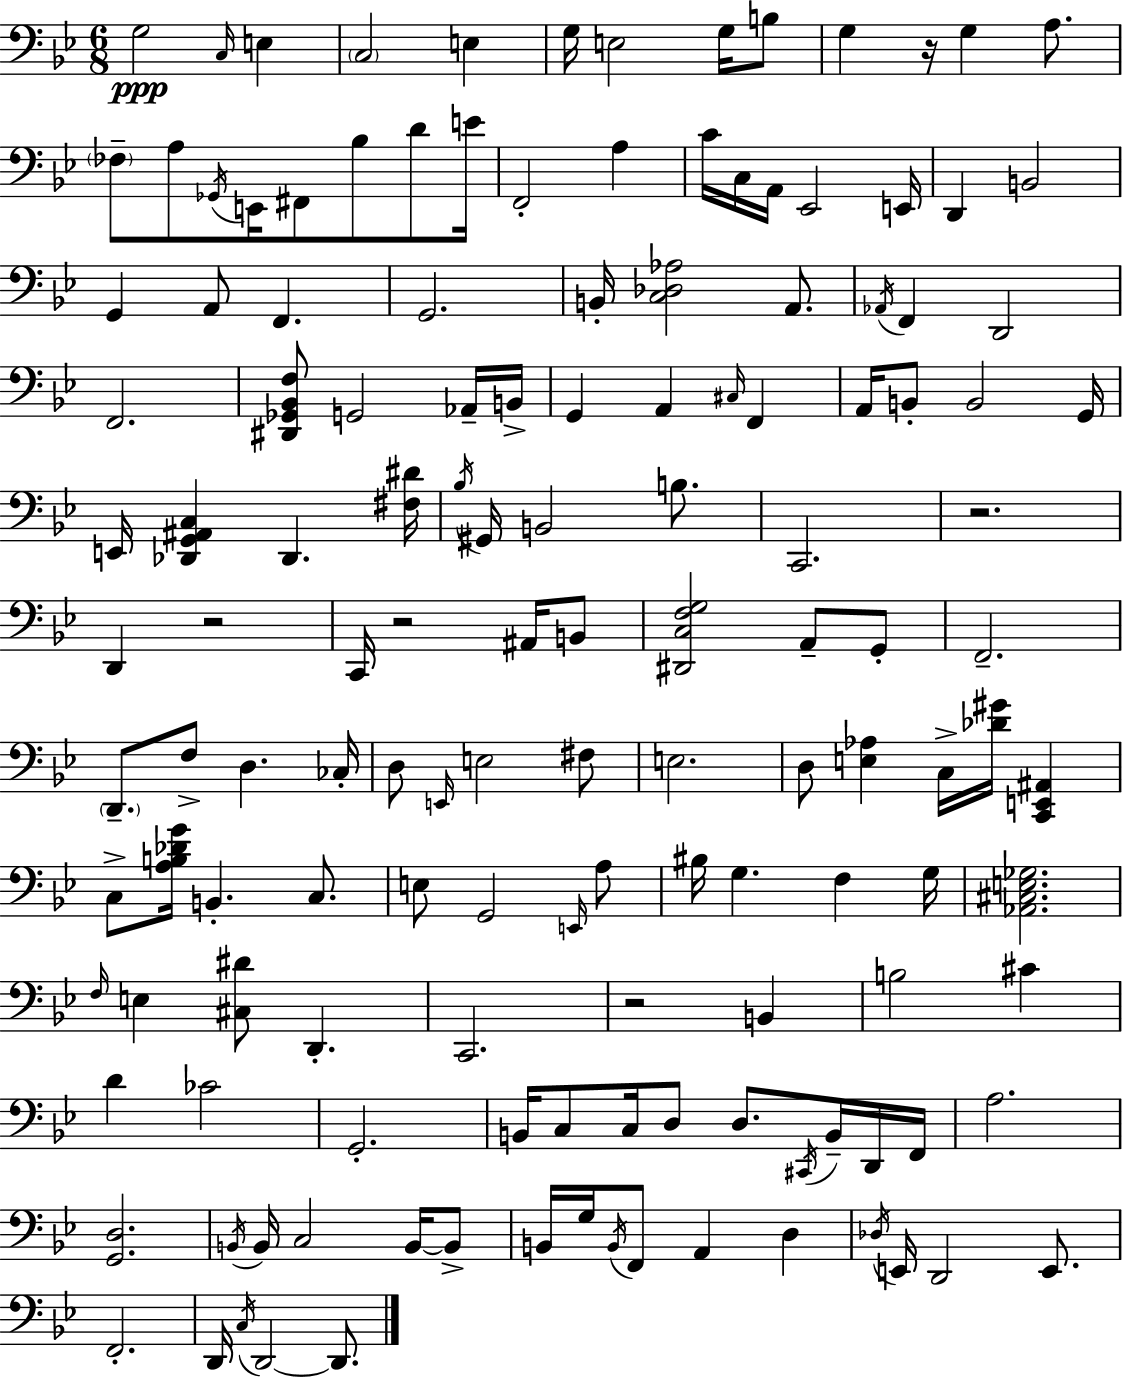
X:1
T:
M:6/8
L:1/8
K:Gm clef=bass
!ppp!G,4 {C,/2} =E,2 | C,4 =E,2 | G,/2 =E,4 G,/2 =B, | G,2 z/2 G,2 A,3/2 |
!tenuto!_F, A, {/_G,,/2} =E,,/2 ^F,, B, D =E/2 | .F,,4 A,2 | C/2 C,/2 A,,/2 E,,4 =E,,/2 | D,,2 =B,,4 |
G,,2 A,, F,,3 | G,,6 | .=B,,/2 [C,_D,_A,]4 =A,,3/2 | {/_A,,/2} F,,2 D,,4 |
F,,6 | [^D,,_G,,B,,F,] =G,,4 !tenuto!_A,,/2 !accent!=B,,/2 | G,,2 A,,2 {^C,/2} F,,2 | A,,/2 .=B,, =B,,4 G,,/2 |
=E,,/2 [_D,,G,,^A,,C,]2 _D,,3 [^F,^D]/2 | {/B,/2} ^G,,/2 =B,,4 =B,3/2 | C,,6 | z6 |
D,,2 z4 | C,,/2 z4 ^A,,/2 =B,, | [^D,,C,F,G,]4 !tenuto!A,, .G,, | !tenuto!F,,6 |
!tenuto!D,,3/2 !accent!F, D,3 ._C,/2 | D, {=E,,/2} =E,4 ^F, | =E,6 | D, [=E,_A,]2 !accent!C,/2 [_D^G]/2 [C,,=E,,^A,,]2 |
!accent!C, [A,=B,_DG]/2 .=B,,3 C,3/2 | =E, G,,4 {=E,,/2} A, | ^B,/2 G,3 F,2 G,/2 | [_A,,^C,=E,_G,]6 |
{F,/2} =E,2 [^C,^D] .=D,,3 | C,,6 | z4 =B,,2 | =B,4 ^C2 |
D2 _C4 | .G,,6 | =B,,/2 C, C,/2 D, D,3/2 {/^C,,/2} !tenuto!=B,,/2 D,,/2 F,,/2 | A,6 |
[G,,D,]6 | {/=B,,/2} =B,,/2 C,4 =B,,/2- !accent!=B,, | =B,,/2 G,/2 {/=B,,/2} F,, A,,2 D,2 | {/_D,/2} =E,,/2 =D,,4 =E,,3/2 |
.F,,6 | D,,/2 {/C,/2} D,,4- D,,3/2 |]